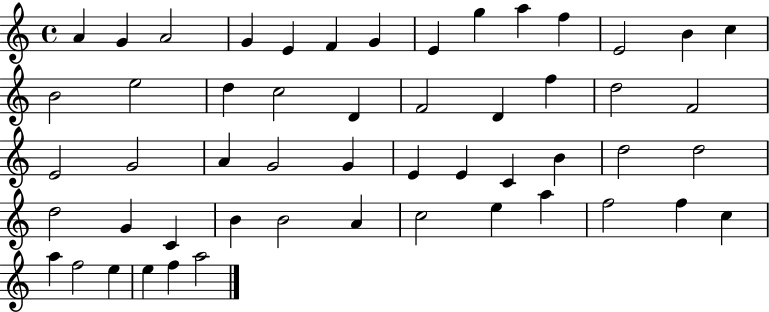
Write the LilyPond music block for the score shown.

{
  \clef treble
  \time 4/4
  \defaultTimeSignature
  \key c \major
  a'4 g'4 a'2 | g'4 e'4 f'4 g'4 | e'4 g''4 a''4 f''4 | e'2 b'4 c''4 | \break b'2 e''2 | d''4 c''2 d'4 | f'2 d'4 f''4 | d''2 f'2 | \break e'2 g'2 | a'4 g'2 g'4 | e'4 e'4 c'4 b'4 | d''2 d''2 | \break d''2 g'4 c'4 | b'4 b'2 a'4 | c''2 e''4 a''4 | f''2 f''4 c''4 | \break a''4 f''2 e''4 | e''4 f''4 a''2 | \bar "|."
}